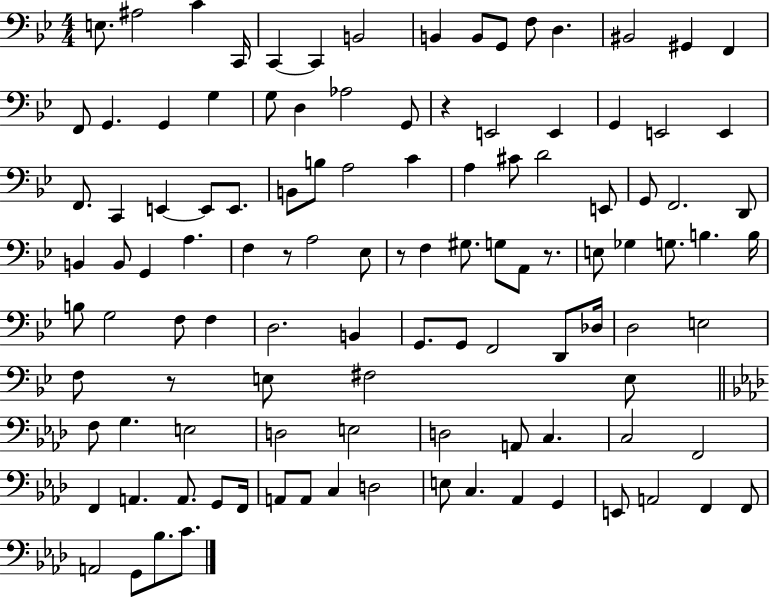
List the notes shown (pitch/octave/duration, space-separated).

E3/e. A#3/h C4/q C2/s C2/q C2/q B2/h B2/q B2/e G2/e F3/e D3/q. B#2/h G#2/q F2/q F2/e G2/q. G2/q G3/q G3/e D3/q Ab3/h G2/e R/q E2/h E2/q G2/q E2/h E2/q F2/e. C2/q E2/q E2/e E2/e. B2/e B3/e A3/h C4/q A3/q C#4/e D4/h E2/e G2/e F2/h. D2/e B2/q B2/e G2/q A3/q. F3/q R/e A3/h Eb3/e R/e F3/q G#3/e. G3/e A2/e R/e. E3/e Gb3/q G3/e. B3/q. B3/s B3/e G3/h F3/e F3/q D3/h. B2/q G2/e. G2/e F2/h D2/e Db3/s D3/h E3/h F3/e R/e E3/e F#3/h E3/e F3/e G3/q. E3/h D3/h E3/h D3/h A2/e C3/q. C3/h F2/h F2/q A2/q. A2/e. G2/e F2/s A2/e A2/e C3/q D3/h E3/e C3/q. Ab2/q G2/q E2/e A2/h F2/q F2/e A2/h G2/e Bb3/e. C4/e.